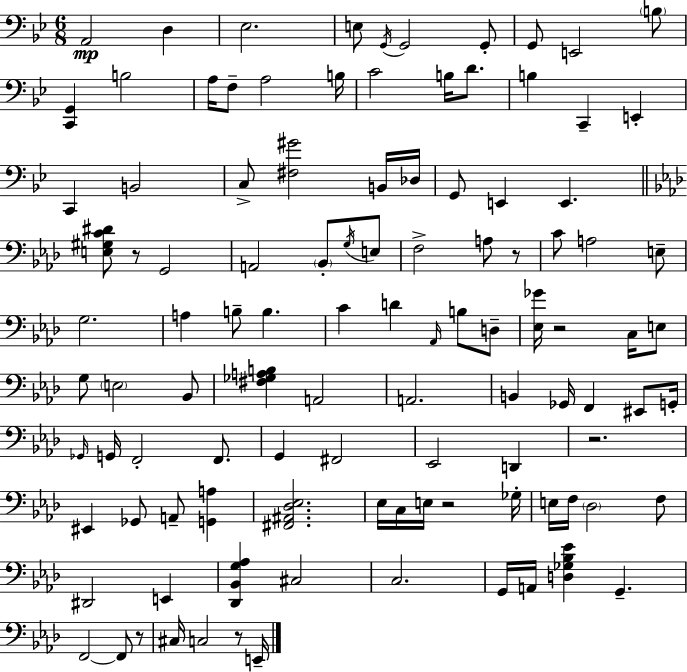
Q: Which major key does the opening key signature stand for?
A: Bb major